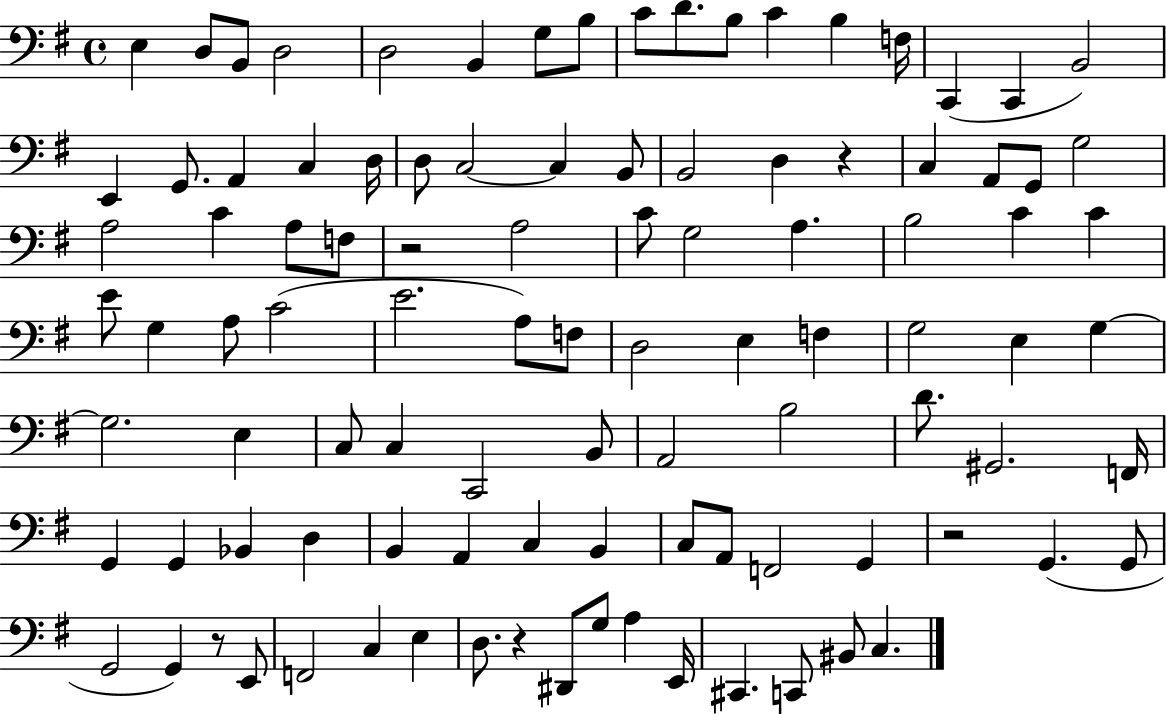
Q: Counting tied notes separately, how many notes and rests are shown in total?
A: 101